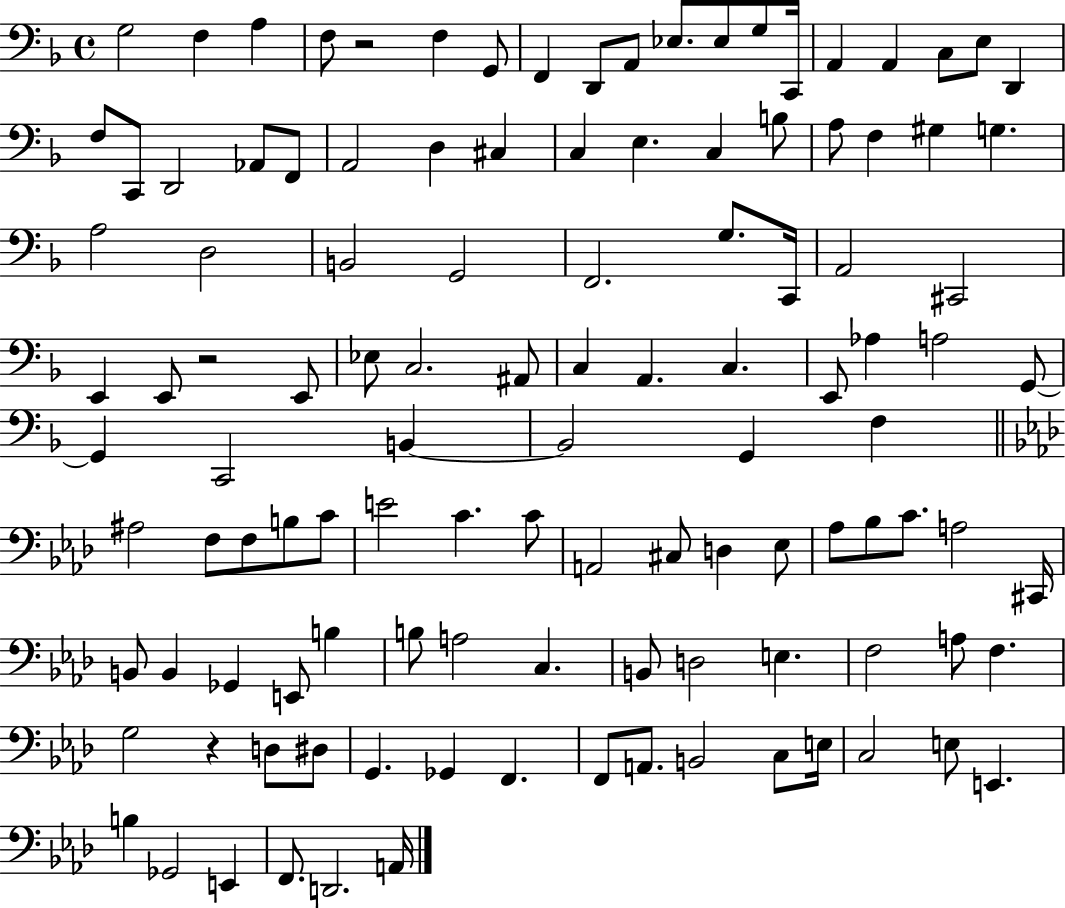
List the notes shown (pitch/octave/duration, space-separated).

G3/h F3/q A3/q F3/e R/h F3/q G2/e F2/q D2/e A2/e Eb3/e. Eb3/e G3/e C2/s A2/q A2/q C3/e E3/e D2/q F3/e C2/e D2/h Ab2/e F2/e A2/h D3/q C#3/q C3/q E3/q. C3/q B3/e A3/e F3/q G#3/q G3/q. A3/h D3/h B2/h G2/h F2/h. G3/e. C2/s A2/h C#2/h E2/q E2/e R/h E2/e Eb3/e C3/h. A#2/e C3/q A2/q. C3/q. E2/e Ab3/q A3/h G2/e G2/q C2/h B2/q B2/h G2/q F3/q A#3/h F3/e F3/e B3/e C4/e E4/h C4/q. C4/e A2/h C#3/e D3/q Eb3/e Ab3/e Bb3/e C4/e. A3/h C#2/s B2/e B2/q Gb2/q E2/e B3/q B3/e A3/h C3/q. B2/e D3/h E3/q. F3/h A3/e F3/q. G3/h R/q D3/e D#3/e G2/q. Gb2/q F2/q. F2/e A2/e. B2/h C3/e E3/s C3/h E3/e E2/q. B3/q Gb2/h E2/q F2/e. D2/h. A2/s